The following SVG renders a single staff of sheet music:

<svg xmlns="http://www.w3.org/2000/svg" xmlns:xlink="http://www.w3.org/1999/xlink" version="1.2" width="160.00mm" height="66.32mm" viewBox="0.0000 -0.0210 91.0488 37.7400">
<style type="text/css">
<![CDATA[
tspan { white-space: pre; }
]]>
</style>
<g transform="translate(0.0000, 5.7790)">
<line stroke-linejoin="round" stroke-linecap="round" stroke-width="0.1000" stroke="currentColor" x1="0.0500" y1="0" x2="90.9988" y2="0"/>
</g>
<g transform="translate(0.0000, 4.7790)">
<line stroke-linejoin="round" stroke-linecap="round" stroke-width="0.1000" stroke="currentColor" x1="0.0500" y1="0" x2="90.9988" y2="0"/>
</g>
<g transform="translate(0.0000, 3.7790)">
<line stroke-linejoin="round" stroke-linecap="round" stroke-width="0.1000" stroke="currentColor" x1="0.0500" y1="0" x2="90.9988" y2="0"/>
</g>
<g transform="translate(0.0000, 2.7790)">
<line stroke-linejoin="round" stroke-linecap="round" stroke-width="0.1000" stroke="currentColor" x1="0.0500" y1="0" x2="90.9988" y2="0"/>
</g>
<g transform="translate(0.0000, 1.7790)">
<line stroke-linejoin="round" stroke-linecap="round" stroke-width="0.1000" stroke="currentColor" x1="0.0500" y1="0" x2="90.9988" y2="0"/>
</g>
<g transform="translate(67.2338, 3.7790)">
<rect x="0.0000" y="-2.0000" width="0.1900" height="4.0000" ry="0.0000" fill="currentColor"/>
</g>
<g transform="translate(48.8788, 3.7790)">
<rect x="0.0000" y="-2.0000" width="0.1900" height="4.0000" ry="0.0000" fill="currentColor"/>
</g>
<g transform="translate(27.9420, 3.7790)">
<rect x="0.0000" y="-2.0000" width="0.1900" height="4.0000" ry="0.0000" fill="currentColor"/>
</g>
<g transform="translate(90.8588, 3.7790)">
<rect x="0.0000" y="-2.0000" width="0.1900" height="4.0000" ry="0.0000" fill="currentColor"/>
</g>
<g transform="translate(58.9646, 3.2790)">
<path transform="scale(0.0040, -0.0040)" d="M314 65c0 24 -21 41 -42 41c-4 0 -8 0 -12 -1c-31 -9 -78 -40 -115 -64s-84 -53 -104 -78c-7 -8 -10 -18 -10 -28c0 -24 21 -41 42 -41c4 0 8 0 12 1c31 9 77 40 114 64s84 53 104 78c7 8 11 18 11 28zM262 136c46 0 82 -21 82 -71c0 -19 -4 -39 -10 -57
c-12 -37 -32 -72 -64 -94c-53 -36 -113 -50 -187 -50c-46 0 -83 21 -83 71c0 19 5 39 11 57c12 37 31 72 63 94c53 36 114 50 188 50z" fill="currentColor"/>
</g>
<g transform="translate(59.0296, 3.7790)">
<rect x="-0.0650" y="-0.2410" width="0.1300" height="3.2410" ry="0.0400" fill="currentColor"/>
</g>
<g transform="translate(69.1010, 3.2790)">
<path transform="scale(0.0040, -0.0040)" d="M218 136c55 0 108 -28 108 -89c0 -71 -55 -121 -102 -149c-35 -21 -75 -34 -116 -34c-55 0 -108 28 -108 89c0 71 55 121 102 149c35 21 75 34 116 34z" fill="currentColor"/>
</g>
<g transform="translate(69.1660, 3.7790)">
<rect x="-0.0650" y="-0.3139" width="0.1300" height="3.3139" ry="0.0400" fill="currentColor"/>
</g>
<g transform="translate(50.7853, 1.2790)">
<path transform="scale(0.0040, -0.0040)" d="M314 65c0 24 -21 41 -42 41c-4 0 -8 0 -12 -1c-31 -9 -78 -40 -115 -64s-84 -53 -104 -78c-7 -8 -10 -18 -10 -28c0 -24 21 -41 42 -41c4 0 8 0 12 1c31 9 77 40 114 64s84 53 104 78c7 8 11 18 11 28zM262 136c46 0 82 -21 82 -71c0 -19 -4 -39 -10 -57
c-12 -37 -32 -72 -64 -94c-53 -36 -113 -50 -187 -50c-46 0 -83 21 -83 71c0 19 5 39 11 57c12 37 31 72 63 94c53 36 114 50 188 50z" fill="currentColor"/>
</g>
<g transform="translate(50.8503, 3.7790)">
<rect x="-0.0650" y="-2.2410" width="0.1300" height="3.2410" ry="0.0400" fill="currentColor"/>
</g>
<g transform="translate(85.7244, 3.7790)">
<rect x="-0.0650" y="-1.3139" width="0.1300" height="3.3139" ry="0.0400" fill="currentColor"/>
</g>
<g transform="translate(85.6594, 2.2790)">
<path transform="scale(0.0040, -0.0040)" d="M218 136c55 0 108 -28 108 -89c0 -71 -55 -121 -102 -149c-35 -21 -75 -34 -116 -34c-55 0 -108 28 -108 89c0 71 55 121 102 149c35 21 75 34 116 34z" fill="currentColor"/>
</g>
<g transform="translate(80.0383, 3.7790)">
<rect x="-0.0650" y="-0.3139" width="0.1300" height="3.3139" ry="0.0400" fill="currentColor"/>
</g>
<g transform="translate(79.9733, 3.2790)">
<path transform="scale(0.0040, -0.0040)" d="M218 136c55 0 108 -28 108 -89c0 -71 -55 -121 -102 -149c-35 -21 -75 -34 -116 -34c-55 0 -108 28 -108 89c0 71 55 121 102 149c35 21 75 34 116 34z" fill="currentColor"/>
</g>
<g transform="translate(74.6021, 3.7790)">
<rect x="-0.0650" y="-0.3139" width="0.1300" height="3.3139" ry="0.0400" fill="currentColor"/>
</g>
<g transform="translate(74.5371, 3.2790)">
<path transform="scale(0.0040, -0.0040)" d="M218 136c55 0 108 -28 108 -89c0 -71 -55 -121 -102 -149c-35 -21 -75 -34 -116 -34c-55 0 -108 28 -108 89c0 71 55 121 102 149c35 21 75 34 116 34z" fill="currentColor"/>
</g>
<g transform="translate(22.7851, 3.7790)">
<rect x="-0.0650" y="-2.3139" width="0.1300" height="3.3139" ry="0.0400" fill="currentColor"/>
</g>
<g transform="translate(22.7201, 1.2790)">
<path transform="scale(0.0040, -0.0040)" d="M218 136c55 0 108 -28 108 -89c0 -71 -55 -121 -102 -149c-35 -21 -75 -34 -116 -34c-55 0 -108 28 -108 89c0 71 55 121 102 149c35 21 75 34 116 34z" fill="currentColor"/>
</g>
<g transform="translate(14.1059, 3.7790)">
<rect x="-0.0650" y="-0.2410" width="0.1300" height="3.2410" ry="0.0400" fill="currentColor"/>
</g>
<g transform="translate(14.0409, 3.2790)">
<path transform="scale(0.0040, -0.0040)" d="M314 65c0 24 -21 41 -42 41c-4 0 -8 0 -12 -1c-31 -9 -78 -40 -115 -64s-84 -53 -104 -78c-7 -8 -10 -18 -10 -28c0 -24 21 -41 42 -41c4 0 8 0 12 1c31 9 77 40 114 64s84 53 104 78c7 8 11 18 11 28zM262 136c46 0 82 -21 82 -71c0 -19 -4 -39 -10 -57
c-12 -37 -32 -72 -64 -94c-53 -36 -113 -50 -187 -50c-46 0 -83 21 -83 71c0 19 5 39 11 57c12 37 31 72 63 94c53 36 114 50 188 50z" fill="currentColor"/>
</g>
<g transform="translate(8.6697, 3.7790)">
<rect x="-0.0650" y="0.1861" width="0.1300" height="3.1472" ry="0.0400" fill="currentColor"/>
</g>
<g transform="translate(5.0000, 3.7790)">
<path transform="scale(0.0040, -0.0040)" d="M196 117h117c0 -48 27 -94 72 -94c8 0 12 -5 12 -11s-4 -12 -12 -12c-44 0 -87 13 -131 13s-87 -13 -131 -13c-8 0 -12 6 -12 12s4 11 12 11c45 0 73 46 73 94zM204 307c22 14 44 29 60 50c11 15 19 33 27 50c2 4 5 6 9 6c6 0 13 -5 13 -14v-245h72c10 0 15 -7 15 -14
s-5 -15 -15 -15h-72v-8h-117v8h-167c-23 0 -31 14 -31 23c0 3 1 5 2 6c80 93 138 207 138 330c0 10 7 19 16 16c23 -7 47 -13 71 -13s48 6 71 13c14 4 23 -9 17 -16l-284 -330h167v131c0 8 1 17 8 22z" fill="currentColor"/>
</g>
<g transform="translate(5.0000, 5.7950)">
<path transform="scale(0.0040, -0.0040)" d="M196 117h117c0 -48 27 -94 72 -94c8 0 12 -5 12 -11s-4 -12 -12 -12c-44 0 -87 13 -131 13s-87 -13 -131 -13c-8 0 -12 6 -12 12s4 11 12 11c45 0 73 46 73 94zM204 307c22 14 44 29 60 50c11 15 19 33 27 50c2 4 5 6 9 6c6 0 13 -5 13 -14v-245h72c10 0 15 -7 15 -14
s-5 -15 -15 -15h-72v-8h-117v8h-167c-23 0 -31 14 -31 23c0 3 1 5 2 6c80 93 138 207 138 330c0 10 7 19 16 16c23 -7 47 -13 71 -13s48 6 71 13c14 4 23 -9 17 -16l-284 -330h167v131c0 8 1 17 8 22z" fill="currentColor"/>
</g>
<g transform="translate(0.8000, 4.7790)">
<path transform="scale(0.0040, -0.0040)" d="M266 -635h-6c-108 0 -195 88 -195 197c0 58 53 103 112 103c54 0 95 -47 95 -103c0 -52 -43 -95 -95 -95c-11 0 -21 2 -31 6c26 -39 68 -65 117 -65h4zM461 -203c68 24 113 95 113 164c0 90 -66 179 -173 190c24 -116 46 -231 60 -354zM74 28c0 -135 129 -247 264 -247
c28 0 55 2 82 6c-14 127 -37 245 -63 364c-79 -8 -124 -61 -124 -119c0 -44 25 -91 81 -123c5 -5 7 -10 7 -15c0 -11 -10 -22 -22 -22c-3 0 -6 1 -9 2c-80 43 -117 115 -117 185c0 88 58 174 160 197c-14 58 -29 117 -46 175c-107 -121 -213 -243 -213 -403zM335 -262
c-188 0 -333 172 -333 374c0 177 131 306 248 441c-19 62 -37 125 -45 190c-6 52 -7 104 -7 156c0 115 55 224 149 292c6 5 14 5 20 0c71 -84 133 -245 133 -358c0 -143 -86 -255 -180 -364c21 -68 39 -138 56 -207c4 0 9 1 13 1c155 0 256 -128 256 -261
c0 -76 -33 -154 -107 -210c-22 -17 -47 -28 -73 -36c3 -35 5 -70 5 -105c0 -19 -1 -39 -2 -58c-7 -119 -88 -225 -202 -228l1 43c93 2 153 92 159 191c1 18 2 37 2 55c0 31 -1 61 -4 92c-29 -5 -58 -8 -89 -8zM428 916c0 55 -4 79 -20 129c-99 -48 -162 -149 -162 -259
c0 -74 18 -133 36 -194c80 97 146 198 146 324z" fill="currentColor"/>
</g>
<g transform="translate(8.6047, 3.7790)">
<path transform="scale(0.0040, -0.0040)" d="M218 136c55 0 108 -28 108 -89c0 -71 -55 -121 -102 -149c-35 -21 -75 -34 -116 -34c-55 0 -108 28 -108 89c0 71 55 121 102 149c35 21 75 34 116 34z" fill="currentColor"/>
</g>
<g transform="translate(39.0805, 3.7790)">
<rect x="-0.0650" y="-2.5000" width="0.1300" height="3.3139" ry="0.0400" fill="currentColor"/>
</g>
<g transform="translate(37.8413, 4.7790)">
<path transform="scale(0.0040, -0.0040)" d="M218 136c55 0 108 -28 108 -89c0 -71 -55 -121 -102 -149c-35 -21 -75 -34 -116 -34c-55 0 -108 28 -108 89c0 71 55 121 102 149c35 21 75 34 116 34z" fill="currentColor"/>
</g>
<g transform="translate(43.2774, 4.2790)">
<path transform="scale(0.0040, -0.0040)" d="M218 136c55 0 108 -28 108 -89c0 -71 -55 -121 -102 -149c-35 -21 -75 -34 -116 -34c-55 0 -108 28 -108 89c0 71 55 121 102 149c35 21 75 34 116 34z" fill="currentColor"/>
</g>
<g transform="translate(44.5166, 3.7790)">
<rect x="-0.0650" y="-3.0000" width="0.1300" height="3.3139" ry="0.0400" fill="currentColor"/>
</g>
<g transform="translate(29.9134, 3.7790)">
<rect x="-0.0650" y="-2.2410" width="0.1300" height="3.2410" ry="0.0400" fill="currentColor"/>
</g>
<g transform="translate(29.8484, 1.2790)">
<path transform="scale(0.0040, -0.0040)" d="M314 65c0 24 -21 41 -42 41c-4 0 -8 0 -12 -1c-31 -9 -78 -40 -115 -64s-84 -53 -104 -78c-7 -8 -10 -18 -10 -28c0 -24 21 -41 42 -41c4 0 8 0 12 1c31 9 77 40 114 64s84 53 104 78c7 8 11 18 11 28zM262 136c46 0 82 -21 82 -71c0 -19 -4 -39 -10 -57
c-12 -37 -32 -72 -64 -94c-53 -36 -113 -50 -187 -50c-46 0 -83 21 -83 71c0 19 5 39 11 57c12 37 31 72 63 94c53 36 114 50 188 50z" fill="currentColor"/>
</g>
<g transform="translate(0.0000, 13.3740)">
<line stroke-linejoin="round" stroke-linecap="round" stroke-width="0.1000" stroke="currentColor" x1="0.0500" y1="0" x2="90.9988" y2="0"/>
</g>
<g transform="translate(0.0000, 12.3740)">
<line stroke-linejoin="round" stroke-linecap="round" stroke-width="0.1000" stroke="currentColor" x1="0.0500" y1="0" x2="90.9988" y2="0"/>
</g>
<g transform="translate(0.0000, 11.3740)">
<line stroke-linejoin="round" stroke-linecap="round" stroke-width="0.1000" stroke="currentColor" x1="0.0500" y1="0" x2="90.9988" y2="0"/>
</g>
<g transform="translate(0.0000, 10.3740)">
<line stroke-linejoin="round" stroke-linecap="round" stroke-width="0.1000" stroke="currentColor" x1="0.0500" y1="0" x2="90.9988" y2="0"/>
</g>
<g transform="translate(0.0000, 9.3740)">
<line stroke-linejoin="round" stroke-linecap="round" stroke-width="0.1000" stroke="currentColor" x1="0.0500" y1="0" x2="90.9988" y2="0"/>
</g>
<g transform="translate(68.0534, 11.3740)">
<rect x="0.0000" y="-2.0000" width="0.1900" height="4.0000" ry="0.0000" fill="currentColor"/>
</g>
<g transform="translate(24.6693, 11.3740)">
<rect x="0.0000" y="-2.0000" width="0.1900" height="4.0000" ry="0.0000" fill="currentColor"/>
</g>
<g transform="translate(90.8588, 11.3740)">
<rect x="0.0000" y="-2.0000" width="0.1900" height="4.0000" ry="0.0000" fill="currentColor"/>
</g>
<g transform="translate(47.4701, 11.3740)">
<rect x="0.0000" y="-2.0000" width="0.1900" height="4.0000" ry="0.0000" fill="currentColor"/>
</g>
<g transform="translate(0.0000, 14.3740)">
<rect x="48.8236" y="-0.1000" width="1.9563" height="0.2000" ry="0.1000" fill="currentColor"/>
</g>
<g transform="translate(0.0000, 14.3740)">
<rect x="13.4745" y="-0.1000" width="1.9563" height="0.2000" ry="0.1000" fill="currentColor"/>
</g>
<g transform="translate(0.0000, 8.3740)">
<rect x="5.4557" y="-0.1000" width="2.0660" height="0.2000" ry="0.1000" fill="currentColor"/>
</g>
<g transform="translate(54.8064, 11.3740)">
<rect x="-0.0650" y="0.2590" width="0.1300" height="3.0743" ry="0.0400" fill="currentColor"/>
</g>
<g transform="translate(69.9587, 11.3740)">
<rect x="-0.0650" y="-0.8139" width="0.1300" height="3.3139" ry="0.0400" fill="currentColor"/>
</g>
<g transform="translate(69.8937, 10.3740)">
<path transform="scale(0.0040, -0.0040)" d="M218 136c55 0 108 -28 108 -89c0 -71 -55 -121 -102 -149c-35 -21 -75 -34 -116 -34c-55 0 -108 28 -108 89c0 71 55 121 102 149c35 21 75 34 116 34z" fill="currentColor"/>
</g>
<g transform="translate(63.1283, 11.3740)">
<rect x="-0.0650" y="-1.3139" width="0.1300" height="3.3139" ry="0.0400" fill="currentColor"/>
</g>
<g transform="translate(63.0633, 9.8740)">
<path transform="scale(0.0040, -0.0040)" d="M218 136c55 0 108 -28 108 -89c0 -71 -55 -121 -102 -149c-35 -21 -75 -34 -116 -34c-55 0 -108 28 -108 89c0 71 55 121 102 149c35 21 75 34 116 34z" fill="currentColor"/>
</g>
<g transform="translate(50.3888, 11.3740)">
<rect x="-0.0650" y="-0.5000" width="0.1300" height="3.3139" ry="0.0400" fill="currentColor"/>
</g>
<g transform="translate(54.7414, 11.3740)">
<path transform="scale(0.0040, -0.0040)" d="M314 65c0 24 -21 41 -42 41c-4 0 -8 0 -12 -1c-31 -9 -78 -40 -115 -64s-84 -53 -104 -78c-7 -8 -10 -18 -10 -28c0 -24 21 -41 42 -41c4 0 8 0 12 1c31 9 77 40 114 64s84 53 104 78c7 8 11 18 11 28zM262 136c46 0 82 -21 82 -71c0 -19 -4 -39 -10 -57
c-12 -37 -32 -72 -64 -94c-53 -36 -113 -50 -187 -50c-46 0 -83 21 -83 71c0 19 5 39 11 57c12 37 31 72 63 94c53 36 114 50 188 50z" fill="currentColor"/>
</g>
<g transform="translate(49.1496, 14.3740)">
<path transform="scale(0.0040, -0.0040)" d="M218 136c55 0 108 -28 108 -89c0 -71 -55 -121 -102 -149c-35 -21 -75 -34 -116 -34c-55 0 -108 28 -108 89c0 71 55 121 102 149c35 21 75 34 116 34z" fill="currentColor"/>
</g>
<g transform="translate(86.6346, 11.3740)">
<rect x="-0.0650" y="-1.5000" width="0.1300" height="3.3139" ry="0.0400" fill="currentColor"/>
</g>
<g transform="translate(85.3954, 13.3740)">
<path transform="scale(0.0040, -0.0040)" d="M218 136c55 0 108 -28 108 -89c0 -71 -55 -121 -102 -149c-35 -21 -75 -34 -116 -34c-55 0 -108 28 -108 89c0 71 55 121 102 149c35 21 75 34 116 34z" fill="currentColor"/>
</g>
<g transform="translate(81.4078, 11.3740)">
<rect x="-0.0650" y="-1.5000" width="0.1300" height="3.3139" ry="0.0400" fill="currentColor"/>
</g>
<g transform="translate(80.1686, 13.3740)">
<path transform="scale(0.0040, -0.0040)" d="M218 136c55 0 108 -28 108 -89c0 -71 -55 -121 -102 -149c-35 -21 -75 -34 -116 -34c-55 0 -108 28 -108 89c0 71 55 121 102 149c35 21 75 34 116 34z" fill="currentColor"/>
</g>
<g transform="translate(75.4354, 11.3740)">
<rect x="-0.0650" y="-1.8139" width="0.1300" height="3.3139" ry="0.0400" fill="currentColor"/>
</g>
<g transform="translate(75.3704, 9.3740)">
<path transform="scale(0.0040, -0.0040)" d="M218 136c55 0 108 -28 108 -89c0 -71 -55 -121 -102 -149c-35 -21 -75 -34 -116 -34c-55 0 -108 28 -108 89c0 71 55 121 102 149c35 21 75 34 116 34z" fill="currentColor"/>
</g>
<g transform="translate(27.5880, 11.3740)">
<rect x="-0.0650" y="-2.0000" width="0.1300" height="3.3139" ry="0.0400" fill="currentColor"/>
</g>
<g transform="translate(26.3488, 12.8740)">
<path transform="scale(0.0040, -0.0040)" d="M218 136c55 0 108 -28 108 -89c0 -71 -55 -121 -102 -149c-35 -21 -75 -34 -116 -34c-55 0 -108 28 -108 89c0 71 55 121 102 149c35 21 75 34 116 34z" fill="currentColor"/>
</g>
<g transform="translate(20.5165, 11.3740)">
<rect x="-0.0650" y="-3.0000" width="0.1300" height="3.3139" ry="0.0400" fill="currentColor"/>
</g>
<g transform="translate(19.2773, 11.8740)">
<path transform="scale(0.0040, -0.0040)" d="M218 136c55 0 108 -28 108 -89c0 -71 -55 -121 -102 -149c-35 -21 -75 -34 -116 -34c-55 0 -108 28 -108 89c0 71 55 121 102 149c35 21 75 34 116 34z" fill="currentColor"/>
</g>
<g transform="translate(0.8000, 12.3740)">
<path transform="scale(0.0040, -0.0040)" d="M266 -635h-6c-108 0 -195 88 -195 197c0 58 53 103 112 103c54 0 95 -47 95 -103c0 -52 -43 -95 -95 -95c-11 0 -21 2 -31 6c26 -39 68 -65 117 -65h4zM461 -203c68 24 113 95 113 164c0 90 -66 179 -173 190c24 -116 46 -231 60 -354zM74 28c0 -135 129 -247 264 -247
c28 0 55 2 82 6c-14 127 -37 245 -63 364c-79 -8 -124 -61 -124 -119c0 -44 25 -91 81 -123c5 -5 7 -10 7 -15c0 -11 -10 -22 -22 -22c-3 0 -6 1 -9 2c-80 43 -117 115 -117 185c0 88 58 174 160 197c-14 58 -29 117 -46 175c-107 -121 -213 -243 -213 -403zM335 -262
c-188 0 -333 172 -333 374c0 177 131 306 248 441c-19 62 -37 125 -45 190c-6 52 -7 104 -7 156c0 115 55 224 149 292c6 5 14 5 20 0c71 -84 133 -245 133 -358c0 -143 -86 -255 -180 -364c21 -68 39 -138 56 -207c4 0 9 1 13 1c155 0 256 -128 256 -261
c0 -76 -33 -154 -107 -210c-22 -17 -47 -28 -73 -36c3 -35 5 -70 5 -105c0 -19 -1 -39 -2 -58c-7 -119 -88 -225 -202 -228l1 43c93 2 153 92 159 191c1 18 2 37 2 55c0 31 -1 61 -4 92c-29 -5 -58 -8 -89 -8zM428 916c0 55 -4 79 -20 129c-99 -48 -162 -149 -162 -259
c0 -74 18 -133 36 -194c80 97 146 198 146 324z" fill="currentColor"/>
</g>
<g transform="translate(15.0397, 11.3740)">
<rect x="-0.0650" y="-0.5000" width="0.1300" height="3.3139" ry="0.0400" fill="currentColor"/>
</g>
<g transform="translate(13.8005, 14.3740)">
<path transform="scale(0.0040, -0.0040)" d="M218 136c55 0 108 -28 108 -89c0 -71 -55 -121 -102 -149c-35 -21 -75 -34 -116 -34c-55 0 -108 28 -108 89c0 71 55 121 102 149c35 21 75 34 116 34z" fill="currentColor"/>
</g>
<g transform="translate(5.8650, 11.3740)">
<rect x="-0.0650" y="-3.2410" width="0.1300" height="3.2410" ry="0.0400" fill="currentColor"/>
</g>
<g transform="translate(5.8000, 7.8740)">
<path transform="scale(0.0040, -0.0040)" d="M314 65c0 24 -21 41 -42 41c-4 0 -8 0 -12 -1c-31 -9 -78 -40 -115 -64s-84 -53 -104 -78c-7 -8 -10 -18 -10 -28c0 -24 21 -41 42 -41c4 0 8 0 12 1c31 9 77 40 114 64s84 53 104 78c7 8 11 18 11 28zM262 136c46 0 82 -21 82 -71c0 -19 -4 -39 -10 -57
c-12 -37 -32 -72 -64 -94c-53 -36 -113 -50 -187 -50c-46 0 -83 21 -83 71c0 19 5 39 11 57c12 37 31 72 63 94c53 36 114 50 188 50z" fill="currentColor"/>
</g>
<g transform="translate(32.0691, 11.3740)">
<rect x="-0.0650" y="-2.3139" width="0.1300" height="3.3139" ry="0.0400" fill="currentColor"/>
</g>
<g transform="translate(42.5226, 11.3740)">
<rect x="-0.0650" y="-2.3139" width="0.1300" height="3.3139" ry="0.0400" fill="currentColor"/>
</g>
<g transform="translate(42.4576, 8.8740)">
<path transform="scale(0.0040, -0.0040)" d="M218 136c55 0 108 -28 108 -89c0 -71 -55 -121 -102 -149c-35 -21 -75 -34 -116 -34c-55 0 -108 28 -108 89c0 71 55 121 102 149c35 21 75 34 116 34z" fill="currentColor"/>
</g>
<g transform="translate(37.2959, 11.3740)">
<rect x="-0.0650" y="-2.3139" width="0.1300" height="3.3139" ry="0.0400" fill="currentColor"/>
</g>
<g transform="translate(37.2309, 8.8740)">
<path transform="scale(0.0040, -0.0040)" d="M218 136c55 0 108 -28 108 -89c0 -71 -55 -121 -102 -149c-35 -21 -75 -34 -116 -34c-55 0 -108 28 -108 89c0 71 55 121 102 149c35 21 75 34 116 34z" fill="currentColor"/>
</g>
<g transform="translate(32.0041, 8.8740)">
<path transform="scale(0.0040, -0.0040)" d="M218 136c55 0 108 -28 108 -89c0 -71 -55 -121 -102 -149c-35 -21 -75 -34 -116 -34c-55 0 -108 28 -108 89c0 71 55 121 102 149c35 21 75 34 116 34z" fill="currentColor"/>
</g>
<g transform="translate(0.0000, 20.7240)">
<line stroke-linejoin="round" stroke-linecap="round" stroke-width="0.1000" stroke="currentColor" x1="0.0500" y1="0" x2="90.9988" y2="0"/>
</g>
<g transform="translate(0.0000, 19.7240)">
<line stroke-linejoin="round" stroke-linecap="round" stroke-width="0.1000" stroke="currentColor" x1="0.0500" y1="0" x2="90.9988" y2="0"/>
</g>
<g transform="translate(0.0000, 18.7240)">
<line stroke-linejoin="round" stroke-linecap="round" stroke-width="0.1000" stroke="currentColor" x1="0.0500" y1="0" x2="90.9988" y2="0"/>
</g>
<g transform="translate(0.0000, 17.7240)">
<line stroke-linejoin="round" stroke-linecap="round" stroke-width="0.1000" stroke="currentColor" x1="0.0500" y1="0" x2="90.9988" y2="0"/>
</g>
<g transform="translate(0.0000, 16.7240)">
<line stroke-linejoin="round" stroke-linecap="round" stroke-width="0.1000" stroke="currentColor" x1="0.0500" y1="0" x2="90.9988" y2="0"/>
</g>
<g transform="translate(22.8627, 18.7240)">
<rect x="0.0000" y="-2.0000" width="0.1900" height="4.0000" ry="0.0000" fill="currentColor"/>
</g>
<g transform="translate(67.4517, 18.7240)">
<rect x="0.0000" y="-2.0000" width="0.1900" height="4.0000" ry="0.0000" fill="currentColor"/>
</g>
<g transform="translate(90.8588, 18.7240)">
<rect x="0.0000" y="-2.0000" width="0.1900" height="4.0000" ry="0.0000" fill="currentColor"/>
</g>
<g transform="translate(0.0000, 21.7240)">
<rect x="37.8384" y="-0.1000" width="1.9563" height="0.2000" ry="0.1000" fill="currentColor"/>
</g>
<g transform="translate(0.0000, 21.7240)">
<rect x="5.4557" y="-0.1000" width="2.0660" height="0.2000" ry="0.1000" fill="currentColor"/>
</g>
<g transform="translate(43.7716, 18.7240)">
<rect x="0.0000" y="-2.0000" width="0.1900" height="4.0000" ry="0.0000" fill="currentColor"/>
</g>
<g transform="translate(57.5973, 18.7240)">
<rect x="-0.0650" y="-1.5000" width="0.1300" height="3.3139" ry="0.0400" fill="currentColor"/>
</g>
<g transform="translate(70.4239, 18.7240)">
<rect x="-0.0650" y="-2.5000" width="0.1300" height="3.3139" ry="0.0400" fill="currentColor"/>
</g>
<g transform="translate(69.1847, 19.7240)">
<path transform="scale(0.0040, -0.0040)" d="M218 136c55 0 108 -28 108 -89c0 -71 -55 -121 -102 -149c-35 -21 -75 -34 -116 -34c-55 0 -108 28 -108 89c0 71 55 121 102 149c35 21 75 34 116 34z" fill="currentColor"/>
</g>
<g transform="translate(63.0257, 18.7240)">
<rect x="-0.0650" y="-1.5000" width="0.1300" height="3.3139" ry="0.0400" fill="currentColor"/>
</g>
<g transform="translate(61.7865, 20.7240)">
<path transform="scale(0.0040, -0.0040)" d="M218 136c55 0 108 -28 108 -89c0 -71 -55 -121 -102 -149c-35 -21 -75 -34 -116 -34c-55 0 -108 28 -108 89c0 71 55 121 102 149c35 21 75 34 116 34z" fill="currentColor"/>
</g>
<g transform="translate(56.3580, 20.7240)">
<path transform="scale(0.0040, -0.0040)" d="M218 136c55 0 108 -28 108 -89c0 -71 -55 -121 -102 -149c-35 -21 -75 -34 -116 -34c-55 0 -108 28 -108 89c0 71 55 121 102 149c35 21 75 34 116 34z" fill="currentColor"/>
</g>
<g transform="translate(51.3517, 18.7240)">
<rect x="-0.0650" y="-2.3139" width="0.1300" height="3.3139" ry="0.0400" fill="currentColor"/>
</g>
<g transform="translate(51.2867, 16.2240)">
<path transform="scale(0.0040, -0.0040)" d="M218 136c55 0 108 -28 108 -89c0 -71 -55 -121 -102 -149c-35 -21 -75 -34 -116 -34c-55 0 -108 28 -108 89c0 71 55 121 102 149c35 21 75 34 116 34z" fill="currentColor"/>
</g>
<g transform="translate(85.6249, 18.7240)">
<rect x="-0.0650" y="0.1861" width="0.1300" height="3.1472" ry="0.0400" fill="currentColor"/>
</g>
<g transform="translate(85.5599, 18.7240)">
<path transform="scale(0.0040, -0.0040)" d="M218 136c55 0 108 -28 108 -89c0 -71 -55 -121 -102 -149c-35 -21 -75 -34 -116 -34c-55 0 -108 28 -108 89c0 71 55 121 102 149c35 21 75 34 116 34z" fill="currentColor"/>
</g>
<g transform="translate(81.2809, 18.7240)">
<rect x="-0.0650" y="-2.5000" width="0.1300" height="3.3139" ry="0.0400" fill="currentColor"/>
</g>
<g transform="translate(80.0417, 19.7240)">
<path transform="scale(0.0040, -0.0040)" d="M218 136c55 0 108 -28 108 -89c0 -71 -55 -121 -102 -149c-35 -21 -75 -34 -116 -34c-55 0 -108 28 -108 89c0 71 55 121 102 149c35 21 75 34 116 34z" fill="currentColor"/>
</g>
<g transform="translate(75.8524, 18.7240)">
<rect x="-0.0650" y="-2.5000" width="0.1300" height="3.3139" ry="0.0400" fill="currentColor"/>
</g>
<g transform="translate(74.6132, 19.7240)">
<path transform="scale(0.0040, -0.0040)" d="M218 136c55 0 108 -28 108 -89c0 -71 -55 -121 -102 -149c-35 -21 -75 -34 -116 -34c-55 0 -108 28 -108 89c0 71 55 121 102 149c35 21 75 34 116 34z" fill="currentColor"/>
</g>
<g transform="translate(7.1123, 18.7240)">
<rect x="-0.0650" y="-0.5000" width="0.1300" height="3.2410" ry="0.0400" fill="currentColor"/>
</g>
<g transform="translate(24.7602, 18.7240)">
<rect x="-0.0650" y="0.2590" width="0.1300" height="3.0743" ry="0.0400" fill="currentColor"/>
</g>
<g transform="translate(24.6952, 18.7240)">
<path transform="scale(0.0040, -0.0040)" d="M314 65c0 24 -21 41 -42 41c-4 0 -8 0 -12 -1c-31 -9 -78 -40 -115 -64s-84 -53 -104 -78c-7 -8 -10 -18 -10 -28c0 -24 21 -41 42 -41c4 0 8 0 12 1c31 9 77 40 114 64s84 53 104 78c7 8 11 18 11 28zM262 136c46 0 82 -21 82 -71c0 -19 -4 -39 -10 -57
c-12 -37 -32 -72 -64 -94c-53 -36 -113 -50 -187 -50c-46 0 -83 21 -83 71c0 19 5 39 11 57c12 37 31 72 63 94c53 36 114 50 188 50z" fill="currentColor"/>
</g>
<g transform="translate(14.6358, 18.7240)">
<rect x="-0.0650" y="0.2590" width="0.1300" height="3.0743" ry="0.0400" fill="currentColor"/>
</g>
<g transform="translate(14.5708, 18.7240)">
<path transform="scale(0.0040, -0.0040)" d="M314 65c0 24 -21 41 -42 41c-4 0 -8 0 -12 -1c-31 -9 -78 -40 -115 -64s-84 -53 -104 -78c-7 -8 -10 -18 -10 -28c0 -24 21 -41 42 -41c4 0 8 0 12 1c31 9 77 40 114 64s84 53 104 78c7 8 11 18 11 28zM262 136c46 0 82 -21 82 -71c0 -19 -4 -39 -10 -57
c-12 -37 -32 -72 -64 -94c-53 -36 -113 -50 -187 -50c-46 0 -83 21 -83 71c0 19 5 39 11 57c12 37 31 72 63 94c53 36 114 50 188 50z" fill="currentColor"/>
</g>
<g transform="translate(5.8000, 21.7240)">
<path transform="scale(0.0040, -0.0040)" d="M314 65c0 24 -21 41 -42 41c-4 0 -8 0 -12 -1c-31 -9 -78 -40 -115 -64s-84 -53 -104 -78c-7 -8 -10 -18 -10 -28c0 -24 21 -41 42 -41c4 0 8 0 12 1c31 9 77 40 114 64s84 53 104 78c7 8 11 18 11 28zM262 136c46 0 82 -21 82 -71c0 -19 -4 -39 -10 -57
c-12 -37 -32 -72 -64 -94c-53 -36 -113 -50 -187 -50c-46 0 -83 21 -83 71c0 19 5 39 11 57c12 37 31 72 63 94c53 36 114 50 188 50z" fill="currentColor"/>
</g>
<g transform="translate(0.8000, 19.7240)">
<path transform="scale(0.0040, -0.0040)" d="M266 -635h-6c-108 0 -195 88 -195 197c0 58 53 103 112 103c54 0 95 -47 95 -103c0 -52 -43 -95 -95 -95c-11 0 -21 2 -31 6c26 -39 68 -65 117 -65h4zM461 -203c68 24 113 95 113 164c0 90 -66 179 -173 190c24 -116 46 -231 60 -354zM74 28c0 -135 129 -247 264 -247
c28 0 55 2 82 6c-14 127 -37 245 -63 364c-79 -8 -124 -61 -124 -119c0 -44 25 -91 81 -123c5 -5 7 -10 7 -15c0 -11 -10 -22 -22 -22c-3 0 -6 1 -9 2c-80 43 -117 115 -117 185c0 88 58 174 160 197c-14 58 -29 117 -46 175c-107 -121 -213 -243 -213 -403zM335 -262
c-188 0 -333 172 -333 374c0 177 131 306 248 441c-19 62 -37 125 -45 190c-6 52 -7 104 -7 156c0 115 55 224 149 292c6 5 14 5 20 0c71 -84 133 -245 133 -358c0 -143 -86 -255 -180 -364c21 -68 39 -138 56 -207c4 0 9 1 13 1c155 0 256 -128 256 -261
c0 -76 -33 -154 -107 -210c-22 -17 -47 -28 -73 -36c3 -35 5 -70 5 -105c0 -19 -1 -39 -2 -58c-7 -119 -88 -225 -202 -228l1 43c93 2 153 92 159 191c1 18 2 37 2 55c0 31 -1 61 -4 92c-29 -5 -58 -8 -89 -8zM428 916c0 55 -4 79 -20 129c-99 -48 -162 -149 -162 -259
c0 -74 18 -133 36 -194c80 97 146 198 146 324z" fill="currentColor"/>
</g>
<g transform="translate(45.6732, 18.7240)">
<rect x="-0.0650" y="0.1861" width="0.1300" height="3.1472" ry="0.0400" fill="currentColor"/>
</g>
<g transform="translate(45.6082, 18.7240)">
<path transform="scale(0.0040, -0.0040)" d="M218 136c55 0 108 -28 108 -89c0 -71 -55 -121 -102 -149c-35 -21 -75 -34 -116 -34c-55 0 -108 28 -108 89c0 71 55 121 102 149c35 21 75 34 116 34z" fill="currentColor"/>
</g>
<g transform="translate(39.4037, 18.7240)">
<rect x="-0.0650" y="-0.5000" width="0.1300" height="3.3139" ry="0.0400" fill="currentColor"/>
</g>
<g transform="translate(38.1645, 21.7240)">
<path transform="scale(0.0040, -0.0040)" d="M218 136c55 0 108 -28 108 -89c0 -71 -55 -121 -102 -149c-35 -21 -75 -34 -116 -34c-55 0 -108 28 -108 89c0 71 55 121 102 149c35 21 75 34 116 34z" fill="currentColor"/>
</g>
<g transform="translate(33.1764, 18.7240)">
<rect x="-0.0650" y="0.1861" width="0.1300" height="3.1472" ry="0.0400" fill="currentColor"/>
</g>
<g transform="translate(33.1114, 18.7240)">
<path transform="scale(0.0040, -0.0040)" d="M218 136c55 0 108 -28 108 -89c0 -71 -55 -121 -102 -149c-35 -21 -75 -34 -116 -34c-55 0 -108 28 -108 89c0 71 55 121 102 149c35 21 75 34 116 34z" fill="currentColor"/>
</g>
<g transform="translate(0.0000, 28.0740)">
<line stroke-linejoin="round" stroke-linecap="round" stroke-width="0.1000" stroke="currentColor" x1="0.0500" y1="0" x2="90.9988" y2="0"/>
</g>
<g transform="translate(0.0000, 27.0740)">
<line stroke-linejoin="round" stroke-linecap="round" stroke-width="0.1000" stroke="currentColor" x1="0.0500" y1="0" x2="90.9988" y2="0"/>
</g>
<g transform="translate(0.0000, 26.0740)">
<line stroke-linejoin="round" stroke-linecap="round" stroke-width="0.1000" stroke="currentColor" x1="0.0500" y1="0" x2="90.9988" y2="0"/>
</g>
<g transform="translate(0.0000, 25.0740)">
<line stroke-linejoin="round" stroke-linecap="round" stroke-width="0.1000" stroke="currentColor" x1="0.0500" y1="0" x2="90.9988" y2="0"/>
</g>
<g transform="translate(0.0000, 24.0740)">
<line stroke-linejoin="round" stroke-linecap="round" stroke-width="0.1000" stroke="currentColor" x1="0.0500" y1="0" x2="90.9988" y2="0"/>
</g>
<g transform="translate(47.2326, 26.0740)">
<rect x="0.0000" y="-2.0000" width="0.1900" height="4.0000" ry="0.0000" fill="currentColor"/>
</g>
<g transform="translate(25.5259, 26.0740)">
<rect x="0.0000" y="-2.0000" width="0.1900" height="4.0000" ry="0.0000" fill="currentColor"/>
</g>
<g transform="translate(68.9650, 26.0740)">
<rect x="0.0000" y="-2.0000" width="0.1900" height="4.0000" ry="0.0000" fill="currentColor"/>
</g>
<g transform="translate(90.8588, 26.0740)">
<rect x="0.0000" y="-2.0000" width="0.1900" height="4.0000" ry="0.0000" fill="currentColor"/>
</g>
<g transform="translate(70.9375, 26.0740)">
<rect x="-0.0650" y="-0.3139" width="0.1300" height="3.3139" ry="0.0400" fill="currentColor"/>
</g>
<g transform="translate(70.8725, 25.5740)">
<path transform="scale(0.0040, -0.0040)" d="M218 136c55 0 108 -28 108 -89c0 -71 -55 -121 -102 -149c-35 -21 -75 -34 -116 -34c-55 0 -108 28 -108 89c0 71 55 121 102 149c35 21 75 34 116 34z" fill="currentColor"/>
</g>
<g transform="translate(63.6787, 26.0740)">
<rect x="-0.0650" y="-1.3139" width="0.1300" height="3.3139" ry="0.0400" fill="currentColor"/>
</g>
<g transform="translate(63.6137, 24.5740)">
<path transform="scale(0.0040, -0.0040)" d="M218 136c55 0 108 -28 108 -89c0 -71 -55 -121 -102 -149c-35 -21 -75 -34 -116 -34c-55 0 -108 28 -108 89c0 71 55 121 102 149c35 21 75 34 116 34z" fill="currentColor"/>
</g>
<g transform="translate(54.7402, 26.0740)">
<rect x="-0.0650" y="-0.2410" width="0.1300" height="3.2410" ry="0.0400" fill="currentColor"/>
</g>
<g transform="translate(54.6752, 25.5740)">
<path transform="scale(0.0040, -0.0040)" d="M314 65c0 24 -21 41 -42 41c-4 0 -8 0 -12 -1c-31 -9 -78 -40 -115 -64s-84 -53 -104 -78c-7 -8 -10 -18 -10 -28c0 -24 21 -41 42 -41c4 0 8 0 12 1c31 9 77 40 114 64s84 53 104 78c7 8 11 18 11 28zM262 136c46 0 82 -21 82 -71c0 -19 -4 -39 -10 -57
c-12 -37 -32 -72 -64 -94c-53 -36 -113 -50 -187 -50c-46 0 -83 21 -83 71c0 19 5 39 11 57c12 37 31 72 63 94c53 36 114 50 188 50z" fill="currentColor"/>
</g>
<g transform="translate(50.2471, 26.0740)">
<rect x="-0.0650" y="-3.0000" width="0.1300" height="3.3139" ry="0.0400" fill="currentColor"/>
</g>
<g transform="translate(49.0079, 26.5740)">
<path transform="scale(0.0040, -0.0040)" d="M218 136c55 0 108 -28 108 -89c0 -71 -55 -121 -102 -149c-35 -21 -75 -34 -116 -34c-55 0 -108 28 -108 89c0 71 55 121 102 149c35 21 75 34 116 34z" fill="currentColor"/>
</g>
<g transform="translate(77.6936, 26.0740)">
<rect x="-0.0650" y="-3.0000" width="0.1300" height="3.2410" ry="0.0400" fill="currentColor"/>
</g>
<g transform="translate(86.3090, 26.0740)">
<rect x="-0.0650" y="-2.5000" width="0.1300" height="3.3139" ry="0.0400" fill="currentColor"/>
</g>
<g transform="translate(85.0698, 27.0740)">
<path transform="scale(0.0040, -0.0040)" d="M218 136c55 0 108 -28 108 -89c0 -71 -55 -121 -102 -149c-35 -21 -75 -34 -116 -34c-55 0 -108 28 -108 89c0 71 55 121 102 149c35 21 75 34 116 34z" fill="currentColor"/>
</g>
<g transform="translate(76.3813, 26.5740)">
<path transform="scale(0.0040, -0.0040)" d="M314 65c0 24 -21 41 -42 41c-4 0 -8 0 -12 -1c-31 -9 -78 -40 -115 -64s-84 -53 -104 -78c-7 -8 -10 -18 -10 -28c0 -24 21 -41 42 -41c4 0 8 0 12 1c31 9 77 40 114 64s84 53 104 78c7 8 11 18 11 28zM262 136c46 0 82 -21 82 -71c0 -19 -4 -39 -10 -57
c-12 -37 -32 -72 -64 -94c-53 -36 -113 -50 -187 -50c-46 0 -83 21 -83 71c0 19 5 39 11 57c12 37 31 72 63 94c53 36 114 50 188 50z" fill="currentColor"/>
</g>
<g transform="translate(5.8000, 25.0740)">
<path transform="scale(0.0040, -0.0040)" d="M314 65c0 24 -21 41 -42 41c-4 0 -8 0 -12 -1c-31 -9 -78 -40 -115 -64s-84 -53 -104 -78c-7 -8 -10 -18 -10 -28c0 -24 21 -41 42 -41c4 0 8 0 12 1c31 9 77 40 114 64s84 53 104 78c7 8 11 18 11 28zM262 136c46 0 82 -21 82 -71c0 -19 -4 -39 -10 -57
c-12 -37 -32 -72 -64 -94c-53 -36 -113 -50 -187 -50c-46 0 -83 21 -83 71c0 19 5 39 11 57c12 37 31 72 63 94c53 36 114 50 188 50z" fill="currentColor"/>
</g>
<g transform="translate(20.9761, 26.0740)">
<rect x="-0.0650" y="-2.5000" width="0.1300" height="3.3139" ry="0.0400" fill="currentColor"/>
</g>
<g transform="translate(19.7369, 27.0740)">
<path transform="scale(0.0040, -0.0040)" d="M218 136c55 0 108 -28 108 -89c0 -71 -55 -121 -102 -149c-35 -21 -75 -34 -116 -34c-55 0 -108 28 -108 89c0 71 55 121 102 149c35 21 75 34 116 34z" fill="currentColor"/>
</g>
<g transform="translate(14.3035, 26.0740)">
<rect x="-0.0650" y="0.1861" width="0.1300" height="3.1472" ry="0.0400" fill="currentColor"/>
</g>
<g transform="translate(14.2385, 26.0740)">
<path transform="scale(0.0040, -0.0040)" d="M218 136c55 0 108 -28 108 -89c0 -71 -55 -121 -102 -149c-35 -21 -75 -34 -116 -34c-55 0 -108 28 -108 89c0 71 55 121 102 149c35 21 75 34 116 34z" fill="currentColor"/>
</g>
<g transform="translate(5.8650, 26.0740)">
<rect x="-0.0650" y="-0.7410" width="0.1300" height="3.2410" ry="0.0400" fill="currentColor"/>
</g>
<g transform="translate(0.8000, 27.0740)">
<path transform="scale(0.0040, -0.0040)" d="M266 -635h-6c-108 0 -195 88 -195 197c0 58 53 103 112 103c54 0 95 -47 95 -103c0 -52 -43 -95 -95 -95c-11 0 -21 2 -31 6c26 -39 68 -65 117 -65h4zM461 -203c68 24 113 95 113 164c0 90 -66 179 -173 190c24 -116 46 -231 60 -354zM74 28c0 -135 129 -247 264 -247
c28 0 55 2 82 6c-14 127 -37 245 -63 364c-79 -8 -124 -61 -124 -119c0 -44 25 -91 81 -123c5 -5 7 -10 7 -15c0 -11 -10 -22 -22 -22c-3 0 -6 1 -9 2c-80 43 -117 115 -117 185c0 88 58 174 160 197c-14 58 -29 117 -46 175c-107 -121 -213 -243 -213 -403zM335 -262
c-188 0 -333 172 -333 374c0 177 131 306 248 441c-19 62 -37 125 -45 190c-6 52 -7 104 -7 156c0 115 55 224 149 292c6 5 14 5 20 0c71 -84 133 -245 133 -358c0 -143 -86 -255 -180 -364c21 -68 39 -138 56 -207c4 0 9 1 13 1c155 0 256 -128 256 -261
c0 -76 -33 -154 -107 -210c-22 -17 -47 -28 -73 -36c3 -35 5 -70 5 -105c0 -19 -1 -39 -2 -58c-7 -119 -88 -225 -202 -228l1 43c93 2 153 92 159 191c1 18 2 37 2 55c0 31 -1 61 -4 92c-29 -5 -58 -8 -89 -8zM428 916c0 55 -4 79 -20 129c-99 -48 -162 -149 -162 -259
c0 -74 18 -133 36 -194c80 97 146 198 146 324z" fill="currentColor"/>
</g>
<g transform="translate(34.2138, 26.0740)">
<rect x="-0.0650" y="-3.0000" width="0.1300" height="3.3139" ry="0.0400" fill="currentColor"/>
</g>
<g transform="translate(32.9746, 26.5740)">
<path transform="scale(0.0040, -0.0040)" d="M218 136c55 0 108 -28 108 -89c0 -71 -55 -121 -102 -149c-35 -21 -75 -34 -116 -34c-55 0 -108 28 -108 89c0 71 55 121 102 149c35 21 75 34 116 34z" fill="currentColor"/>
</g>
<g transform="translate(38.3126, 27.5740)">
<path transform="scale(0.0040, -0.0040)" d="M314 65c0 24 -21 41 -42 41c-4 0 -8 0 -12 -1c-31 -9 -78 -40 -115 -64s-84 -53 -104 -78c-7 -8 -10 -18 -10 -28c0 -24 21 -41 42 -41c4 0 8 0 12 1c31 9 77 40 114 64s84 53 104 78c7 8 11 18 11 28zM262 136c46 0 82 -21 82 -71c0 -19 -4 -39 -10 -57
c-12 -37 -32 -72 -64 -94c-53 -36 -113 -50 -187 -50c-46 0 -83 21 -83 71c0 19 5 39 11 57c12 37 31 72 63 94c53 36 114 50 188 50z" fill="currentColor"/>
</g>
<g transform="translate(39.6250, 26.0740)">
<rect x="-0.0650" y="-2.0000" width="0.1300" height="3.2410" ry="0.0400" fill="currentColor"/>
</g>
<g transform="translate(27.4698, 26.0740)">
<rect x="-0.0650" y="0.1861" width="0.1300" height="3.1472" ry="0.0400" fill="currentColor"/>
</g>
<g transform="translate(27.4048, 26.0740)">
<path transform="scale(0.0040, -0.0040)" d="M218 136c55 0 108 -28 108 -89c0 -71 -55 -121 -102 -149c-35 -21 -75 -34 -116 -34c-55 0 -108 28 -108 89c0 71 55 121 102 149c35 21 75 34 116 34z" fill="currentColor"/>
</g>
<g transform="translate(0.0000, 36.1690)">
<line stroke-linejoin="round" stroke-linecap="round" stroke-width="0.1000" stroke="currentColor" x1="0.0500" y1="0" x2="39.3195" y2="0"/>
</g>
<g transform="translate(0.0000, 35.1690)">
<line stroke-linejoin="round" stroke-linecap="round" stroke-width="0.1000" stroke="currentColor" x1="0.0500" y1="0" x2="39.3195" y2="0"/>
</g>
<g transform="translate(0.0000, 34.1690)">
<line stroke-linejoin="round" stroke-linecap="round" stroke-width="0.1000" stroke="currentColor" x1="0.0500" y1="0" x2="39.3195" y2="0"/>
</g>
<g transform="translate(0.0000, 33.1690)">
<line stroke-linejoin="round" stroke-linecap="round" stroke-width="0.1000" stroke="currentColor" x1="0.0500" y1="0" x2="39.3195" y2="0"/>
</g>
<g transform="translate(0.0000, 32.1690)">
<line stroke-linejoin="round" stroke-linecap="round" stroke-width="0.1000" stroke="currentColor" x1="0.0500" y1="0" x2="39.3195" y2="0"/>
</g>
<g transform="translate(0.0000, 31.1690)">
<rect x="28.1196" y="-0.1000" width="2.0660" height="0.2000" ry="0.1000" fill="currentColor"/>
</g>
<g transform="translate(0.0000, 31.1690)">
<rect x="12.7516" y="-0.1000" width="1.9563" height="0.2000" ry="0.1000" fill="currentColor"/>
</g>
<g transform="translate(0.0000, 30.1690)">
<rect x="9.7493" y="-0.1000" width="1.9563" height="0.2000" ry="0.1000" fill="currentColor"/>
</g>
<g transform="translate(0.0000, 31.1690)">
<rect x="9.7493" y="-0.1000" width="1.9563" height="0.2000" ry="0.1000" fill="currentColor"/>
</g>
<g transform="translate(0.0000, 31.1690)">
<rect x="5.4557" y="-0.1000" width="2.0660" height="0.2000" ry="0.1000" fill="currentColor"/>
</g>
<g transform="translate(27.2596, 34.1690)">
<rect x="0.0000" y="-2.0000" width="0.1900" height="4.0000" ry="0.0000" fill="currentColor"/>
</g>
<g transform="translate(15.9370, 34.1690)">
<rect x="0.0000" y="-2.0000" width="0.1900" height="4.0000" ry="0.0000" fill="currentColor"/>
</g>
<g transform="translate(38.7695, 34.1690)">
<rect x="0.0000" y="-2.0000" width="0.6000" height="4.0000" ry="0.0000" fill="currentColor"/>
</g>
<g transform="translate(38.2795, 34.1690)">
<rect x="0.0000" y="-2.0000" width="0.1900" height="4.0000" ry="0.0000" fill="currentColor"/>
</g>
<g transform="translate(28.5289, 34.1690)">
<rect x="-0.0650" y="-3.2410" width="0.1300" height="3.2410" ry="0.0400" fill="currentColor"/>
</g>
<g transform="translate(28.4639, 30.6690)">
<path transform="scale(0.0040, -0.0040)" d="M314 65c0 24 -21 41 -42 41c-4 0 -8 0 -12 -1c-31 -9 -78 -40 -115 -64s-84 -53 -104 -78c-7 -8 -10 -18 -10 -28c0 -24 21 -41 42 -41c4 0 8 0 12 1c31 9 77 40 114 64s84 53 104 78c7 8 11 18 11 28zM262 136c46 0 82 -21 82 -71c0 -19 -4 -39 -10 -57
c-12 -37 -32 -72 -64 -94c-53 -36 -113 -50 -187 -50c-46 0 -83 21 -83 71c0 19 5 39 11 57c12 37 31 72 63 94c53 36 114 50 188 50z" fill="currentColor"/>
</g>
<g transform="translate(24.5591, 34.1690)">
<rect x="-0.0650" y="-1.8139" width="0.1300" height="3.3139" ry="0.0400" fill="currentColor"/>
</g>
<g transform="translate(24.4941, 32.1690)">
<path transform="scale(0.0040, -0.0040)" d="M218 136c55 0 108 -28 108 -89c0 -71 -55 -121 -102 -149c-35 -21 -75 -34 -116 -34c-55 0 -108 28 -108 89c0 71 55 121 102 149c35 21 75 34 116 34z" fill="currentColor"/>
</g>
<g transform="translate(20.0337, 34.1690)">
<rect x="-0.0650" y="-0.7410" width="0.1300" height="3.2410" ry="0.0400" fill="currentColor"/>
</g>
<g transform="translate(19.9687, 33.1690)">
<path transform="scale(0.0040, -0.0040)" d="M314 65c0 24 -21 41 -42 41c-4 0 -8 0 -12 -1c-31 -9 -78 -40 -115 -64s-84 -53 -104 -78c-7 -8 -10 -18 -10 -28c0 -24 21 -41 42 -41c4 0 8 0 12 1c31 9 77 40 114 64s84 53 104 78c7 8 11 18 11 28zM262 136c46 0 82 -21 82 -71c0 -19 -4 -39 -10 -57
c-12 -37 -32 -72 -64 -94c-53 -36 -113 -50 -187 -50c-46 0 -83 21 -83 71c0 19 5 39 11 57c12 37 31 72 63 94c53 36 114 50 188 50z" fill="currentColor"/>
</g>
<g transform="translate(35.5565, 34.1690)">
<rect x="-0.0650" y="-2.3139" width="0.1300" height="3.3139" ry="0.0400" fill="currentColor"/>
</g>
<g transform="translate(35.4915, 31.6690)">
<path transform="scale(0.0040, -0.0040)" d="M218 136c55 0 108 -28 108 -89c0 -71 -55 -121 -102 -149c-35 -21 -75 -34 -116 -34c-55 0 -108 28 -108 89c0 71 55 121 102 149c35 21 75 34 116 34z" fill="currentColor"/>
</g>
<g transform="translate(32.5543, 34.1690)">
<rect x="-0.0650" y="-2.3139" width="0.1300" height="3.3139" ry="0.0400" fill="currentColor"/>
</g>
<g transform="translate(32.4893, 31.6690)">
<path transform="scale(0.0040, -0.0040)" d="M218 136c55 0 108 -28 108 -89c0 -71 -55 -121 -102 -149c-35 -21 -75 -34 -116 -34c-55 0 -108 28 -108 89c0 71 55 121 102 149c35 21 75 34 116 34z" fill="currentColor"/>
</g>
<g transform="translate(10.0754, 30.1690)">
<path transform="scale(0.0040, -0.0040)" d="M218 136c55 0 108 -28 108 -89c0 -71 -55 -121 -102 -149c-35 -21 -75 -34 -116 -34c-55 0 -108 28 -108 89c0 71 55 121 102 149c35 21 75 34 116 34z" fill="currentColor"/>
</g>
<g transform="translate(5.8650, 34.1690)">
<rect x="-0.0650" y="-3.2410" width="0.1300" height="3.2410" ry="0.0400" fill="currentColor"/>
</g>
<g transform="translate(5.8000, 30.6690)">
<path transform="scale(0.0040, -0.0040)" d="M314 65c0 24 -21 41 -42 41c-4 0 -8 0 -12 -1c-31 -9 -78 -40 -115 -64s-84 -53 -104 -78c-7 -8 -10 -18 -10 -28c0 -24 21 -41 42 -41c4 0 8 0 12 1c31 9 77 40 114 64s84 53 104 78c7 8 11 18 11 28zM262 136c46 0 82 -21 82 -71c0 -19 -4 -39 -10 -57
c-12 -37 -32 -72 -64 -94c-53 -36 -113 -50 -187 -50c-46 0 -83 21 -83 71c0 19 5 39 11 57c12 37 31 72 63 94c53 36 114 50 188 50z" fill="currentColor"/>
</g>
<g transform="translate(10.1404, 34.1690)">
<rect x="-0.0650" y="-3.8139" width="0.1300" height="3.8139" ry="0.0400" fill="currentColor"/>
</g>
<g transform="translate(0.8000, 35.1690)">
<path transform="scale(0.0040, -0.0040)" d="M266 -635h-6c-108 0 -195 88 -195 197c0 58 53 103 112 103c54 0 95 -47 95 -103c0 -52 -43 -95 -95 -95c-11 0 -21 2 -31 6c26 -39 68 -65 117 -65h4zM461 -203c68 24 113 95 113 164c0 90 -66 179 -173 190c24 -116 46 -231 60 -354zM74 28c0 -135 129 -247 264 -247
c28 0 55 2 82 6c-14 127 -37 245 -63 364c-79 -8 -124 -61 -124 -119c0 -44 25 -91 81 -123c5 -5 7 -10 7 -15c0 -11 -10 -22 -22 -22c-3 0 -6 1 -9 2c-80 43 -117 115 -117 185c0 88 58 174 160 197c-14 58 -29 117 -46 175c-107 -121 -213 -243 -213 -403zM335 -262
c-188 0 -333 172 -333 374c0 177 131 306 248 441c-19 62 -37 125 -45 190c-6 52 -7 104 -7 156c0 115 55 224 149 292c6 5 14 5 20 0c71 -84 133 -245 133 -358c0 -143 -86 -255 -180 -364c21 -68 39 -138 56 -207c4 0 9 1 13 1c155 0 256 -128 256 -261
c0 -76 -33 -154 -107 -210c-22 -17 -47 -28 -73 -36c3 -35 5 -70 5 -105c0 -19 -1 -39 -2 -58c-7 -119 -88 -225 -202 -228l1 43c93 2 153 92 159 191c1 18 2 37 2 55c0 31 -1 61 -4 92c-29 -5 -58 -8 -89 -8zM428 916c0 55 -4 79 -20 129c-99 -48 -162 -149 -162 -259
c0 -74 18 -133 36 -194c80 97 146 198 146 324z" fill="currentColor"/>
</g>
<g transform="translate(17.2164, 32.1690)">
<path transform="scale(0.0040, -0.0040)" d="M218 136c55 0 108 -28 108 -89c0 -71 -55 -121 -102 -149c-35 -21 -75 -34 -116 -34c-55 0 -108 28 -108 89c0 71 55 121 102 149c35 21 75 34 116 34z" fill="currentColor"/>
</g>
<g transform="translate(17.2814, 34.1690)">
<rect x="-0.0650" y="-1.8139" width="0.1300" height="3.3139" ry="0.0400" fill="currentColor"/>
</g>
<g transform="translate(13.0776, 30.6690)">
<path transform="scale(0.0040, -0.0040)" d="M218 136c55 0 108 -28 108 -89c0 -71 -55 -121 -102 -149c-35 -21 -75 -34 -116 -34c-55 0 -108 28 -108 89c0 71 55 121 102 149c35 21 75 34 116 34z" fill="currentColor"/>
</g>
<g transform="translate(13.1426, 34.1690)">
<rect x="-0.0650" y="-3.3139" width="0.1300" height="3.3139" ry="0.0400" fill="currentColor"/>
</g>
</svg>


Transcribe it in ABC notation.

X:1
T:
M:4/4
L:1/8
K:C
B2 c4 g2 | g4 G2 A2 | g4 c4 | c2 c2 c2 e2 |
b4 C2 A2 | F2 g2 g2 g2 | C2 B4 e2 | d2 f2 E2 E2 |
C4 B4 | B4 B2 C2 | B2 g2 E2 E2 | G2 G2 G2 B2 |
d4 B2 G2 | B2 A2 F4 | A2 c4 e2 | c2 A4 G2 |
b4 c'2 b2 | f2 d4 f2 | b4 g2 g2 |]